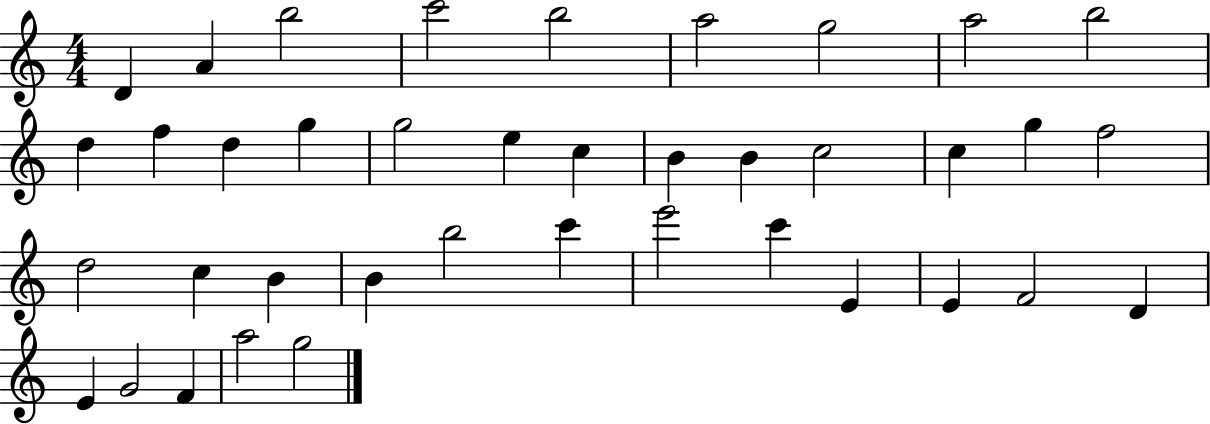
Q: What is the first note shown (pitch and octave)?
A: D4